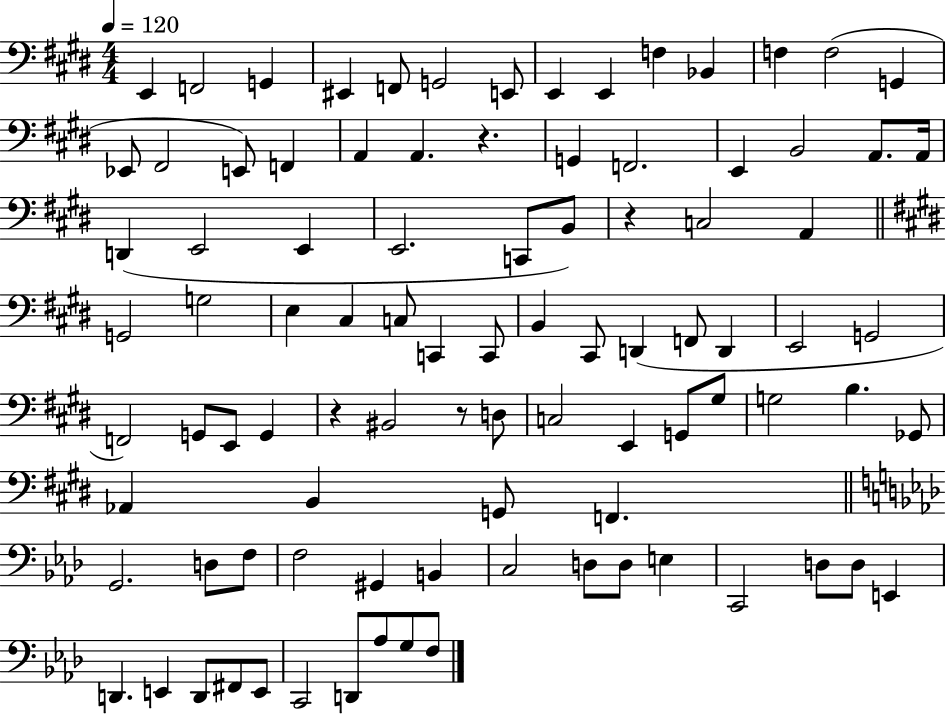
{
  \clef bass
  \numericTimeSignature
  \time 4/4
  \key e \major
  \tempo 4 = 120
  e,4 f,2 g,4 | eis,4 f,8 g,2 e,8 | e,4 e,4 f4 bes,4 | f4 f2( g,4 | \break ees,8 fis,2 e,8) f,4 | a,4 a,4. r4. | g,4 f,2. | e,4 b,2 a,8. a,16 | \break d,4( e,2 e,4 | e,2. c,8 b,8) | r4 c2 a,4 | \bar "||" \break \key e \major g,2 g2 | e4 cis4 c8 c,4 c,8 | b,4 cis,8 d,4( f,8 d,4 | e,2 g,2 | \break f,2) g,8 e,8 g,4 | r4 bis,2 r8 d8 | c2 e,4 g,8 gis8 | g2 b4. ges,8 | \break aes,4 b,4 g,8 f,4. | \bar "||" \break \key aes \major g,2. d8 f8 | f2 gis,4 b,4 | c2 d8 d8 e4 | c,2 d8 d8 e,4 | \break d,4. e,4 d,8 fis,8 e,8 | c,2 d,8 aes8 g8 f8 | \bar "|."
}